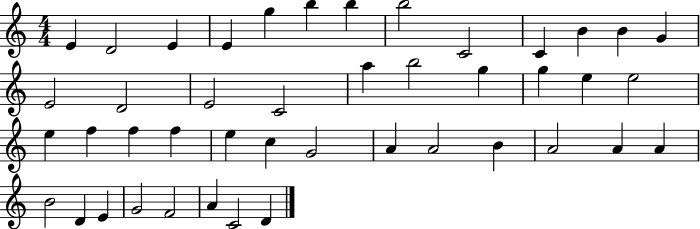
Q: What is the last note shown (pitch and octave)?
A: D4